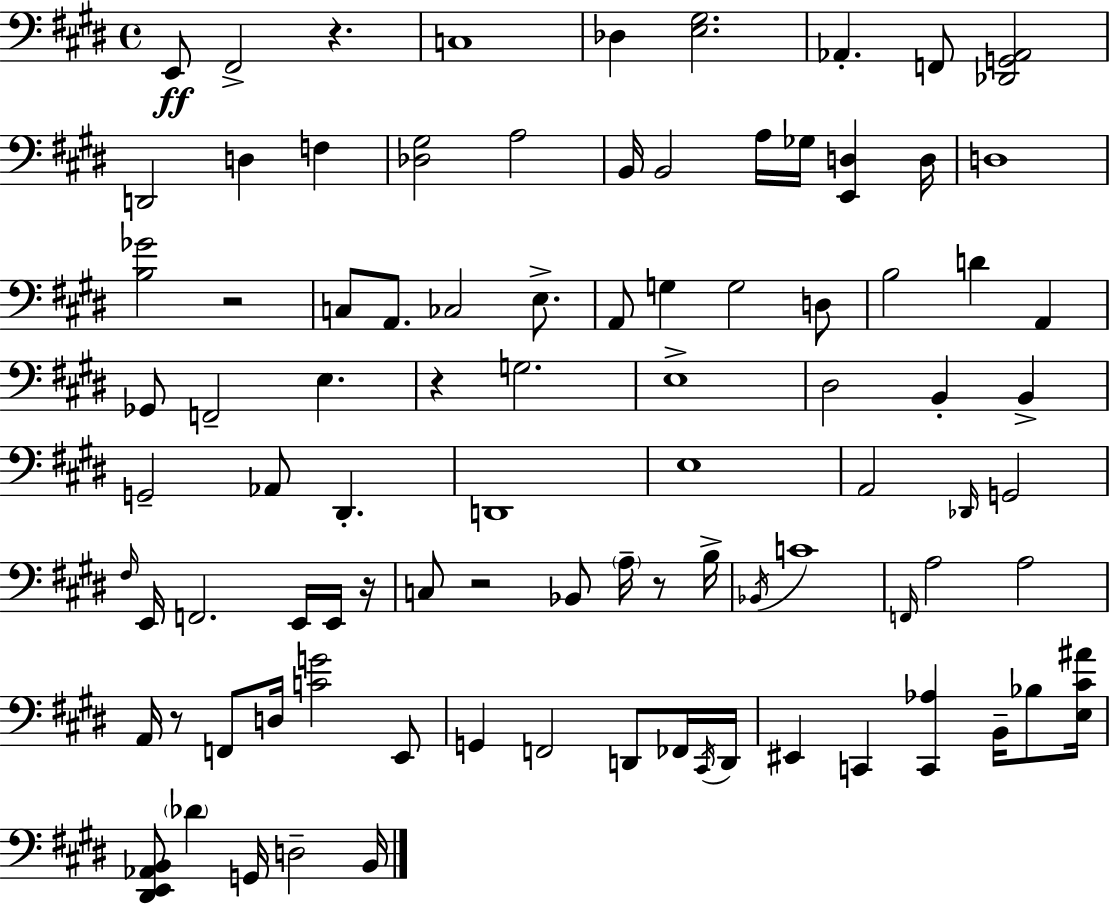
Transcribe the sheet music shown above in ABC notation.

X:1
T:
M:C
L:1/8
K:E clef=bass
!ff!E,, !accent!F,,4 z3 | =C,8 | _D,2 [E,G,]6 | ._A,,3 =F,, [_D,,=G,,_A,,]4 |
=D,,4 =D,2 =F,2 | [_D,G,]4 A,4 | B,,/2 B,,4 A,/2 _G,/2 [E,,=D,]2 =D,/2 | =D,8 |
[B,_G]4 z4 | =C, A,,3/2 _C,4 !accent!E,3/2 | A,, =G,2 =G,4 =D, | B,4 =D2 A,,2 |
_G,, !tenuto!=F,,4 E,3 | z2 =G,6 | !accent!E,8 | D,4 .B,,2 !accent!B,,2 |
!tenuto!=G,,4 _A,, .D,,3 | =D,,8 | E,8 | A,,4 {_D,,/2} =G,,4 |
{F,/2} E,,/2 =F,,6 E,,/2 E,,/2 z/2 | =C, z4 _B,, !tenuto!A,/2 z !accent!=B,/2 | {/_B,,/2} =C8 | {=F,,/2} A,4 A,4 |
A,,/2 z =F,, =D,/2 [=C=G]4 E,, | =G,,2 =F,,4 =D,, _F,,/2 {/C,,/2} =D,,/2 | ^E,,2 =C,,2 [=C,,_A,]2 !tenuto!B,,/2 _B, [=E,^C^A]/2 | [D,,E,,_A,,B,,] _D2 =G,,/2 !tenuto!=D,4 B,,/2 |]